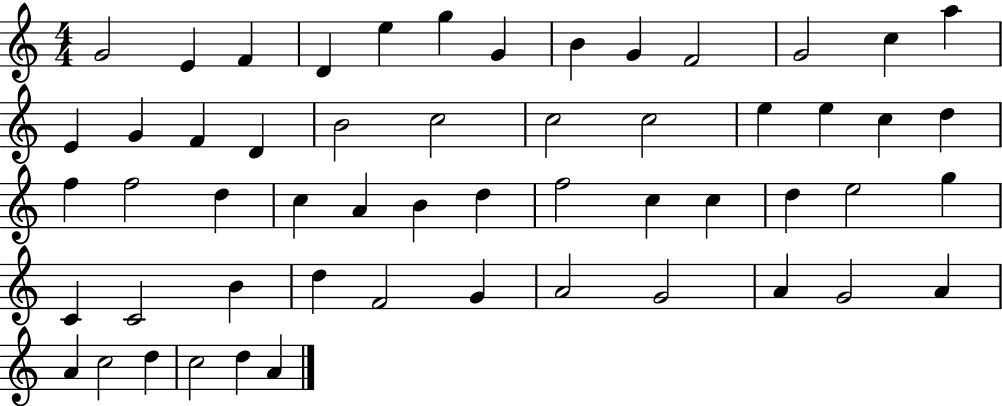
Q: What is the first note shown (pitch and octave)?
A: G4